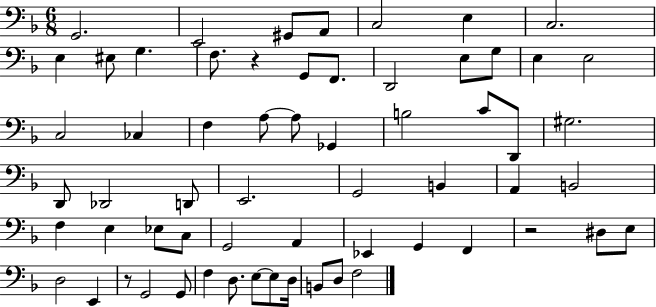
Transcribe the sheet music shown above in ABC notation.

X:1
T:
M:6/8
L:1/8
K:F clef=bass
G,,6 | E,,4 ^G,, A,, | C,4 E,2 | C,6 |
E,2 ^E, G,3 | F,3/2 z2 G,, F,,3/2 | D,,4 E, G, | E,2 E,4 |
C,4 _C,2 | F,2 A,- A, _G,,2 | =B,4 C D,, | ^G,6 |
D,, _D,,4 =D,, | E,,6 | G,,4 =B,,2 | A,,2 =B,,4 |
F,2 E,2 _E, C, | G,,4 A,,2 | _E,,2 G,,2 F,,2 | z4 ^D, E, |
D,4 E,,2 | z G,,4 G,, | F,2 D,3/2 E,- E, D,/2 | =B,, D, F,4 |]